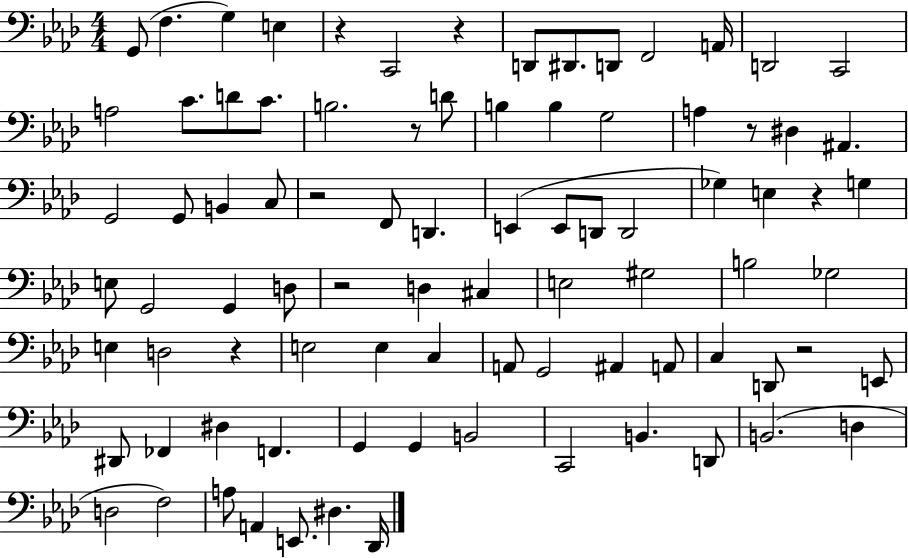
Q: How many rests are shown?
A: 9